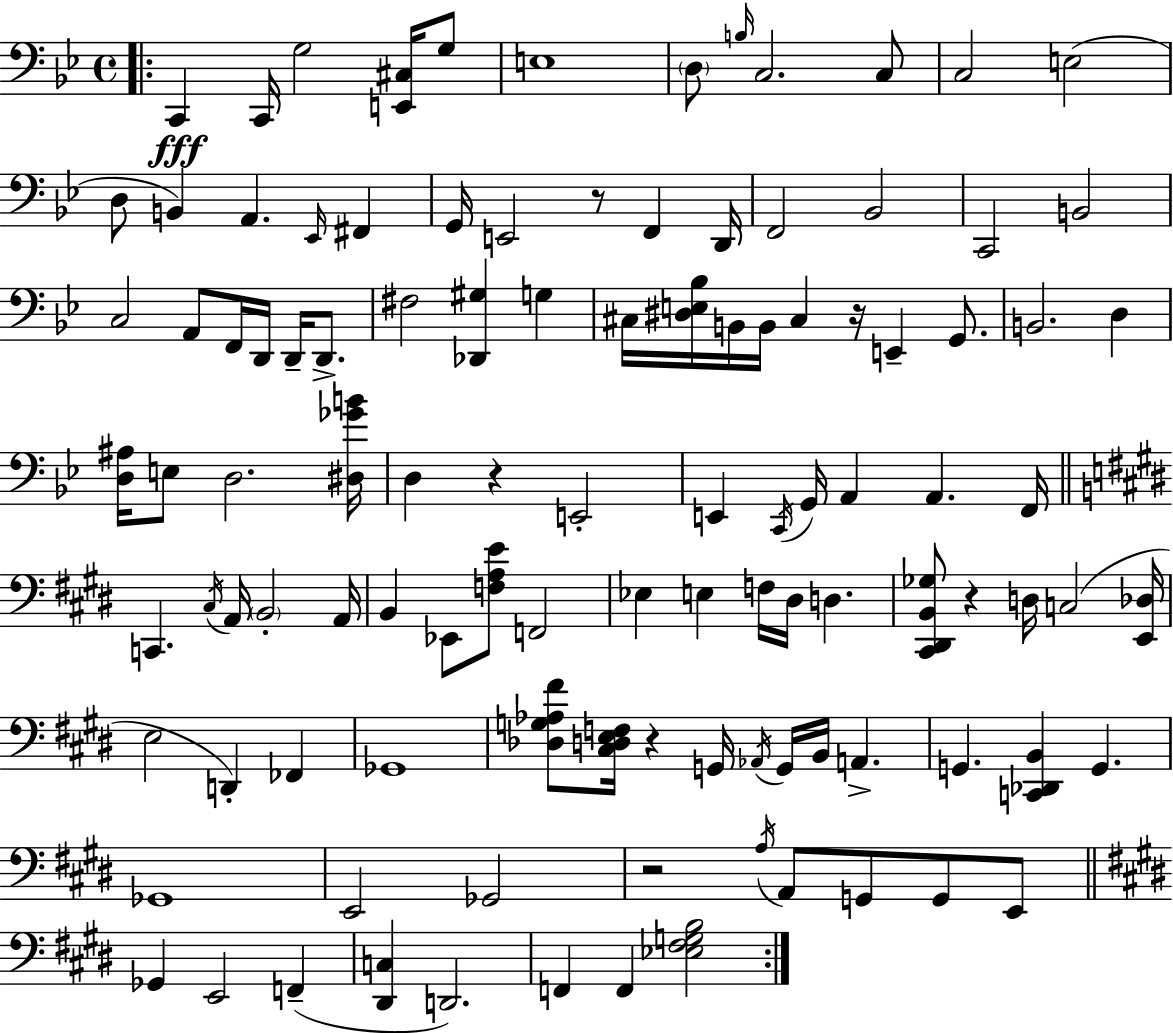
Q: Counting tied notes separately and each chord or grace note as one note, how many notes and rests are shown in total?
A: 109